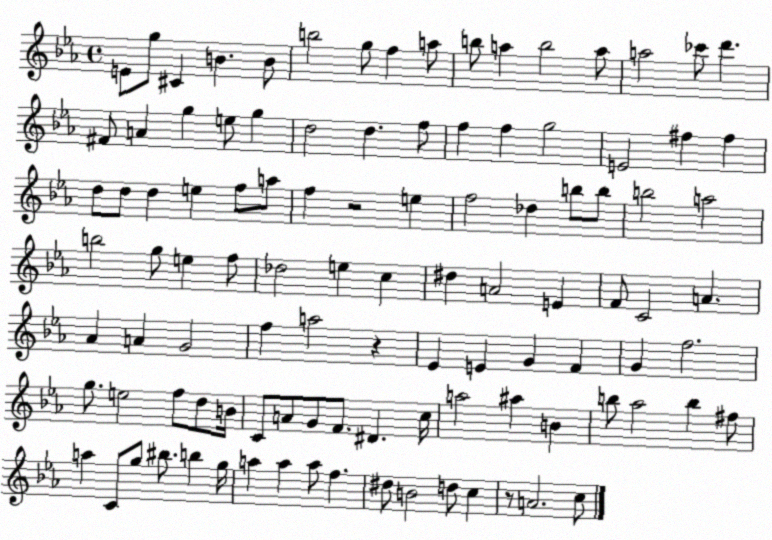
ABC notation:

X:1
T:
M:C
L:1/8
K:Eb
=E g ^C2 =B3 =B | =b4 g f2 =a | =b =a2 =b4 =a | =a4 _c' d'3 |
^F =A2 g2 =e g2 | d4 d3 f | f2 f2 g4 | =E4 ^f2 ^f2 |
d d d2 =e2 f =a | f2 z4 =e2 | f4 _d2 =b =b | =b4 =a4 |
=b4 g =e2 f | _d4 =e2 c2 | ^d2 =A4 =E2 | F C4 =A3 |
A2 =A2 G4 | f2 =a4 z2 | E2 =E2 G2 F2 | G2 f6 |
g3/2 =e4 f d =B/2 | C =A G F3/2 ^D3 c/2 | =a4 ^a2 =B2 | =b a4 =b2 ^f |
=a2 C g ^b3/2 =b2 g/2 | =a2 =a2 =a f3 | ^d =B4 =d c2 | z =A6 c |]